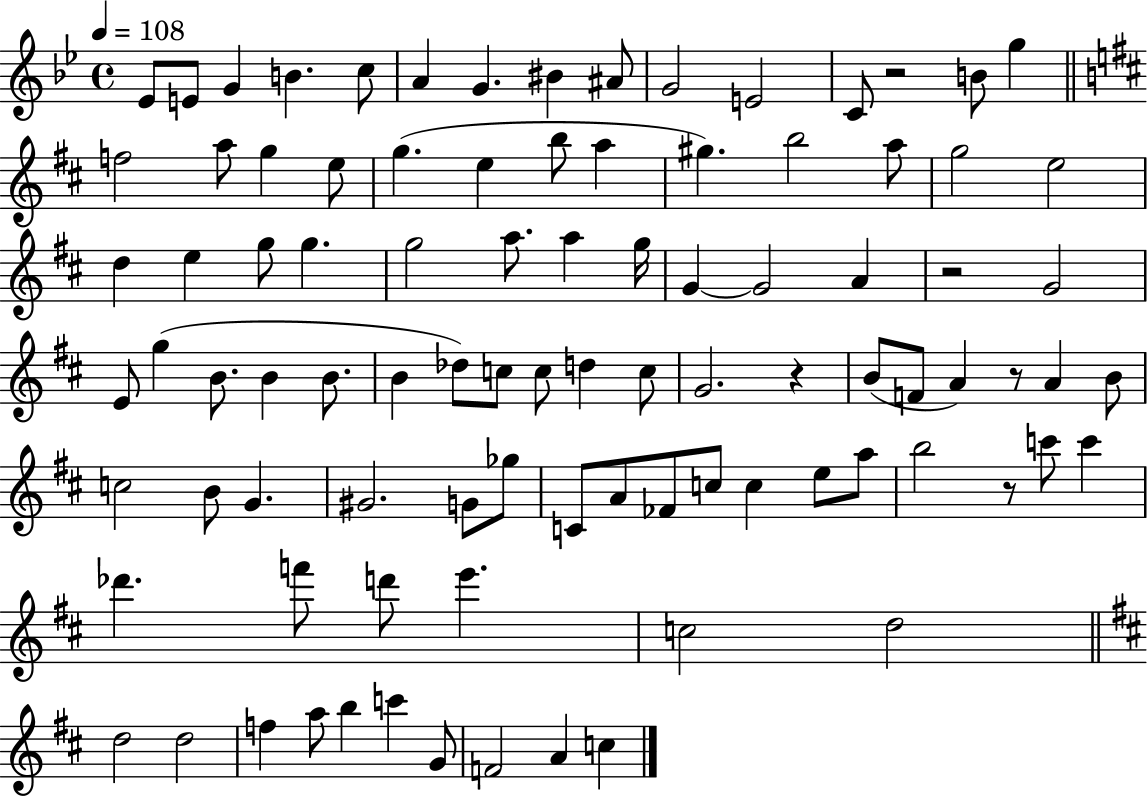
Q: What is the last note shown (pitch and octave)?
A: C5